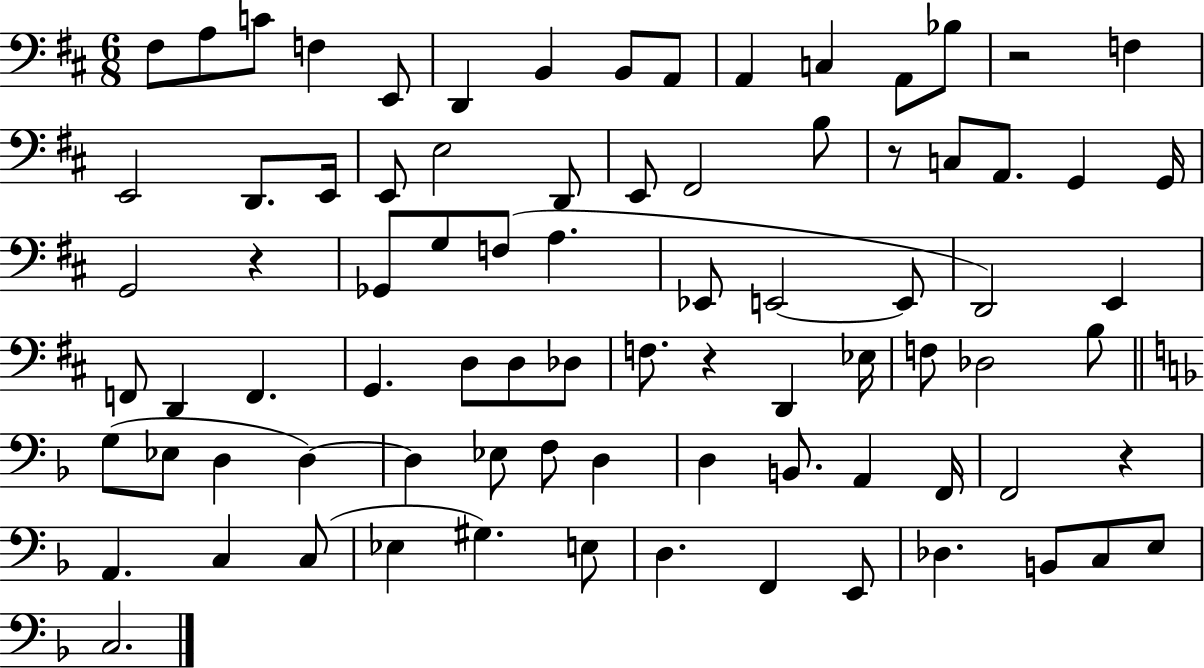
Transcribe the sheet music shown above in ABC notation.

X:1
T:
M:6/8
L:1/8
K:D clef=bass
F, A, =C =F,2 E,, | D,,2 B,,2 B,, A,, | A,,2 =C,2 A,, _B, | z4 =F,2 |
E,,4 D,,3/2 E,,/2 | E,, E,4 D,, | E,, F,,4 B, | z =C, A,,3/2 G,,2 G,,/2 |
G,,4 z2 | _G,, =G, (=F, A,3 | _E,, =E,,4- =E,, | D,,4) E,,2 |
=F,, D,,2 =F,,3 | G,,3 D, D, _D, | =F,3/2 z2 D,,2 _E,/2 | =F, _D,4 B, ||
K:Dm clef=bass
(G, _E, D,2 D,2-) | D,2 _E, F, D,2 | D,2 =B,,3/2 A,,2 F,,/2 | F,,4 z2 |
A,,3 C,2 (C, | _E,2 ^G,3) =E, | D,3 F,,2 E,, | _D,3 =B,, C, E, |
C,6 |]